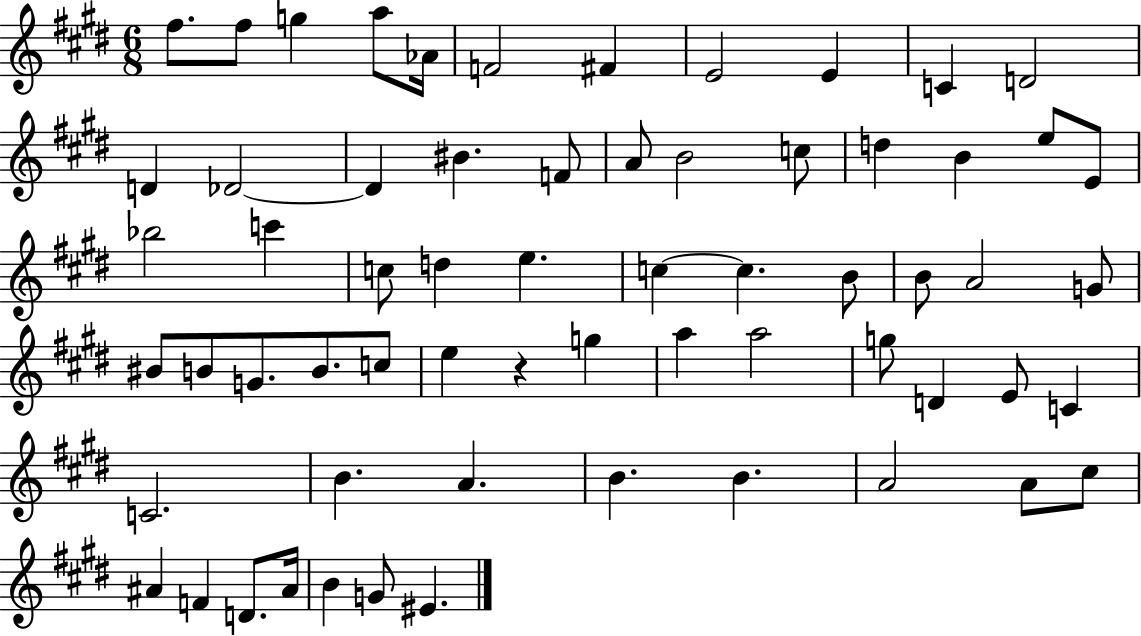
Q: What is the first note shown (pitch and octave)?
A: F#5